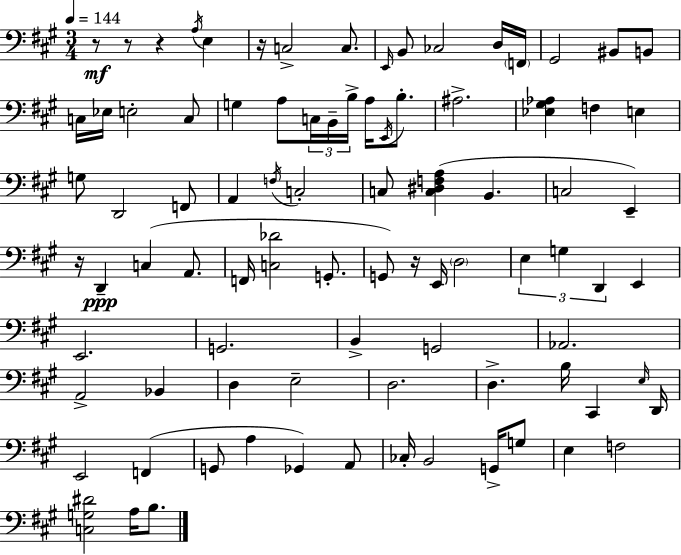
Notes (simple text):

R/e R/e R/q {A3/s} E3/q R/s C3/h C3/e. {E2/s} B2/e Cb3/h D3/s F2/s G#2/h B#2/e B2/e C3/s Eb3/s E3/h C3/e G3/q A3/e 3(C3/s B2/s B3/s) A3/s {E2/s} B3/e. A#3/h. [Eb3,G#3,Ab3]/q F3/q E3/q G3/e D2/h F2/e A2/q {F3/s} C3/h C3/e [C3,D#3,F3,A3]/q B2/q. C3/h E2/q R/s D2/q C3/q A2/e. F2/s [C3,Db4]/h G2/e. G2/e R/s E2/s D3/h 3(E3/q G3/q D2/q) E2/q E2/h. G2/h. B2/q G2/h Ab2/h. A2/h Bb2/q D3/q E3/h D3/h. D3/q. B3/s C#2/q {E3/s} D2/s E2/h F2/q G2/e A3/q Gb2/q A2/e Cb3/s B2/h G2/s G3/e E3/q F3/h [C3,G3,D#4]/h A3/s B3/e.